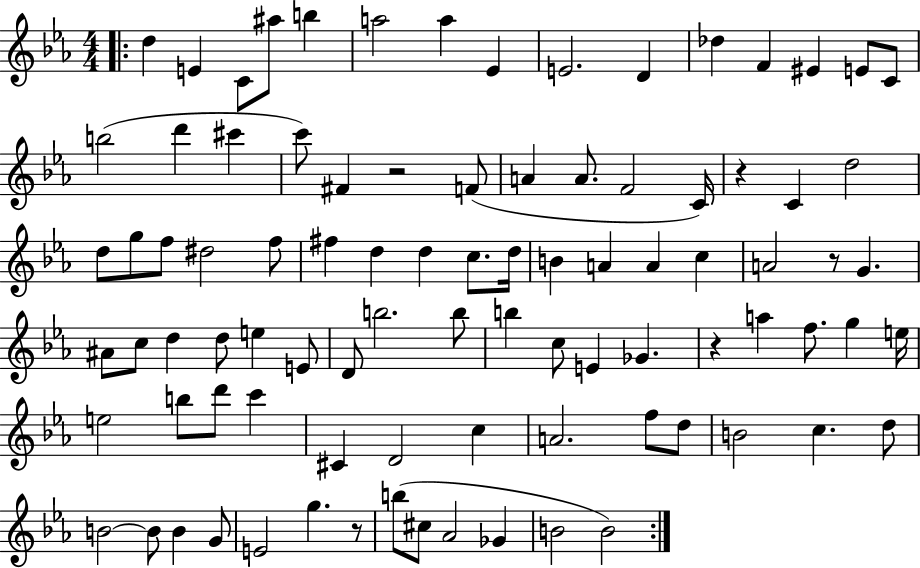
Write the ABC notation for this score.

X:1
T:
M:4/4
L:1/8
K:Eb
|: d2 =E2 C ^a =b2 | =a4 =a2 E2 | =E6 D2 | _d2 F2 ^E2 =E C |
(=b4 d'2 ^c'2 | c') ^F2 z4 (=F | =A2 =A3/2 F4 C/2) | z2 C2 d4 |
d g f ^d4 f | ^f2 d2 d2 c3/2 d/2 | =B2 =A2 =A2 c2 | =A4 z G3 |
^A c d2 d =e2 =E | D =b6 =b | =b2 c =E2 _G3 | z2 =a2 f3/2 g2 =e/2 |
=e4 =b d' c'2 | ^C2 D4 =c2 | =A6 f d | =B4 c3 d |
=B4- =B =B2 G | =E4 g3 z | (=b ^c A4 _G2 | =B4 =B4) :|